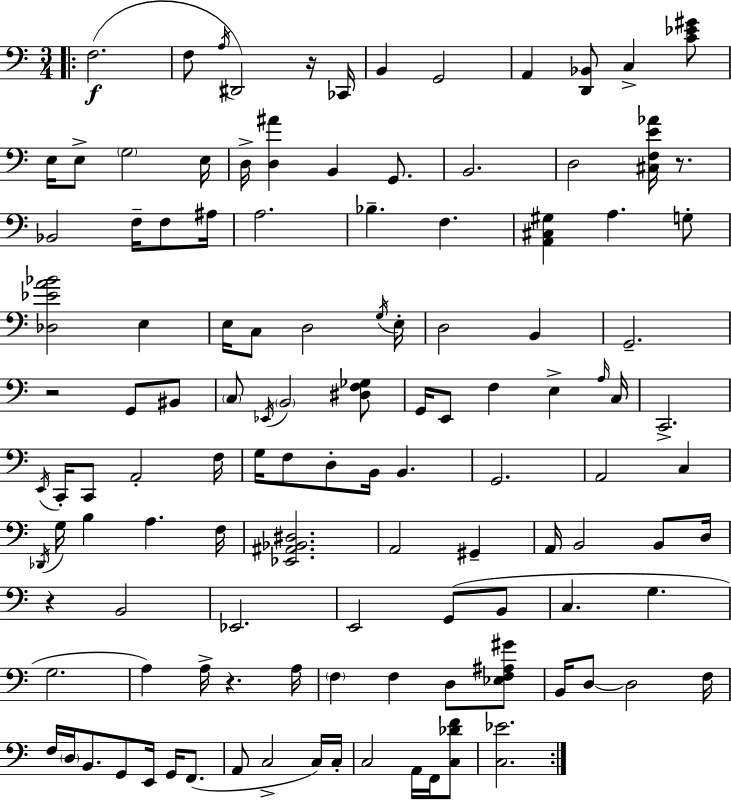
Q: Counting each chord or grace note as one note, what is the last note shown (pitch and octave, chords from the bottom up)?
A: [C3,Eb4]